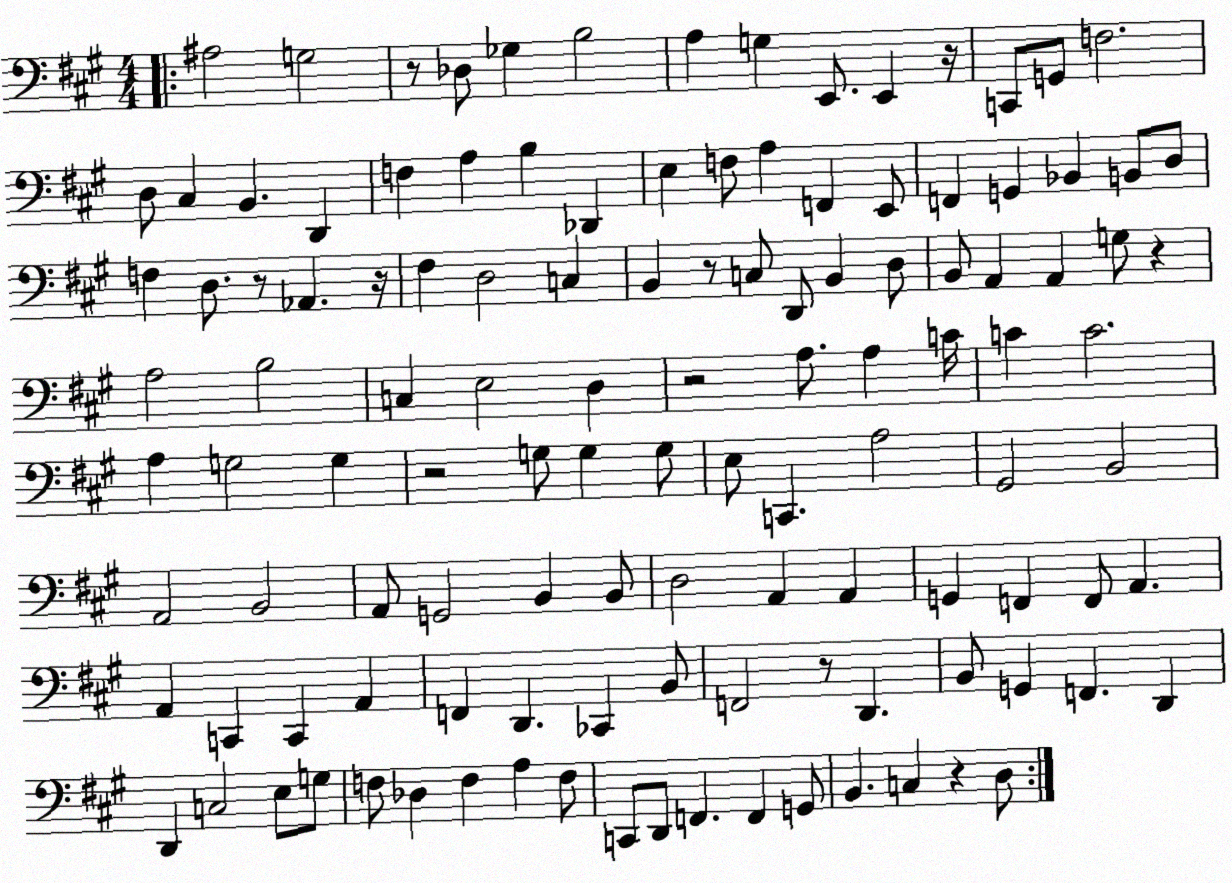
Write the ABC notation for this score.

X:1
T:
M:4/4
L:1/8
K:A clef=bass
|: ^A,4 =G,4 | z _D, _G,2 B,4 | A,2 =G,2 E,,3/2 E,,2 z/2 | =C,, =G,, =F,6 |
D, C,2 B,,3 D,,2 | =F,2 A,2 B,2 _D,,2 | E,2 =F, A,2 =F,,2 E,, | =F,,2 =G,,2 _B,,2 =B,, D, |
=F,2 D,3/2 z _A,,3 z/2 | F,2 D,4 =C,2 | B,,2 z =C, D,, B,,2 D, | B,, A,,2 A,,2 =G, z2 |
A,4 B,4 | =C,2 E,4 D,2 | z4 A,3/2 A,2 =C/2 | =C2 =C6 |
A,2 =G,4 =G,2 | z4 =G, =G,2 =G, | E, =C,,3 A,4 | G,,4 B,,4 |
A,,4 B,,4 | A,, =G,,4 B,,2 B,, | D,4 A,,2 A,,2 | =G,,2 =F,,2 =F,, A,,3 |
A,,2 =C,,2 =C,,2 A,,2 | =F,,2 D,,3 _C,,2 B,, | =F,,4 z D,,3 | B,, =G,,2 =F,,3 D,,2 |
D,,2 =C,4 E, =G, | =F, _D,2 =F,2 A,2 =F, | =C,, D,, =F,,3 =F,,2 =G,, | B,,3 =C,2 z2 D, :|